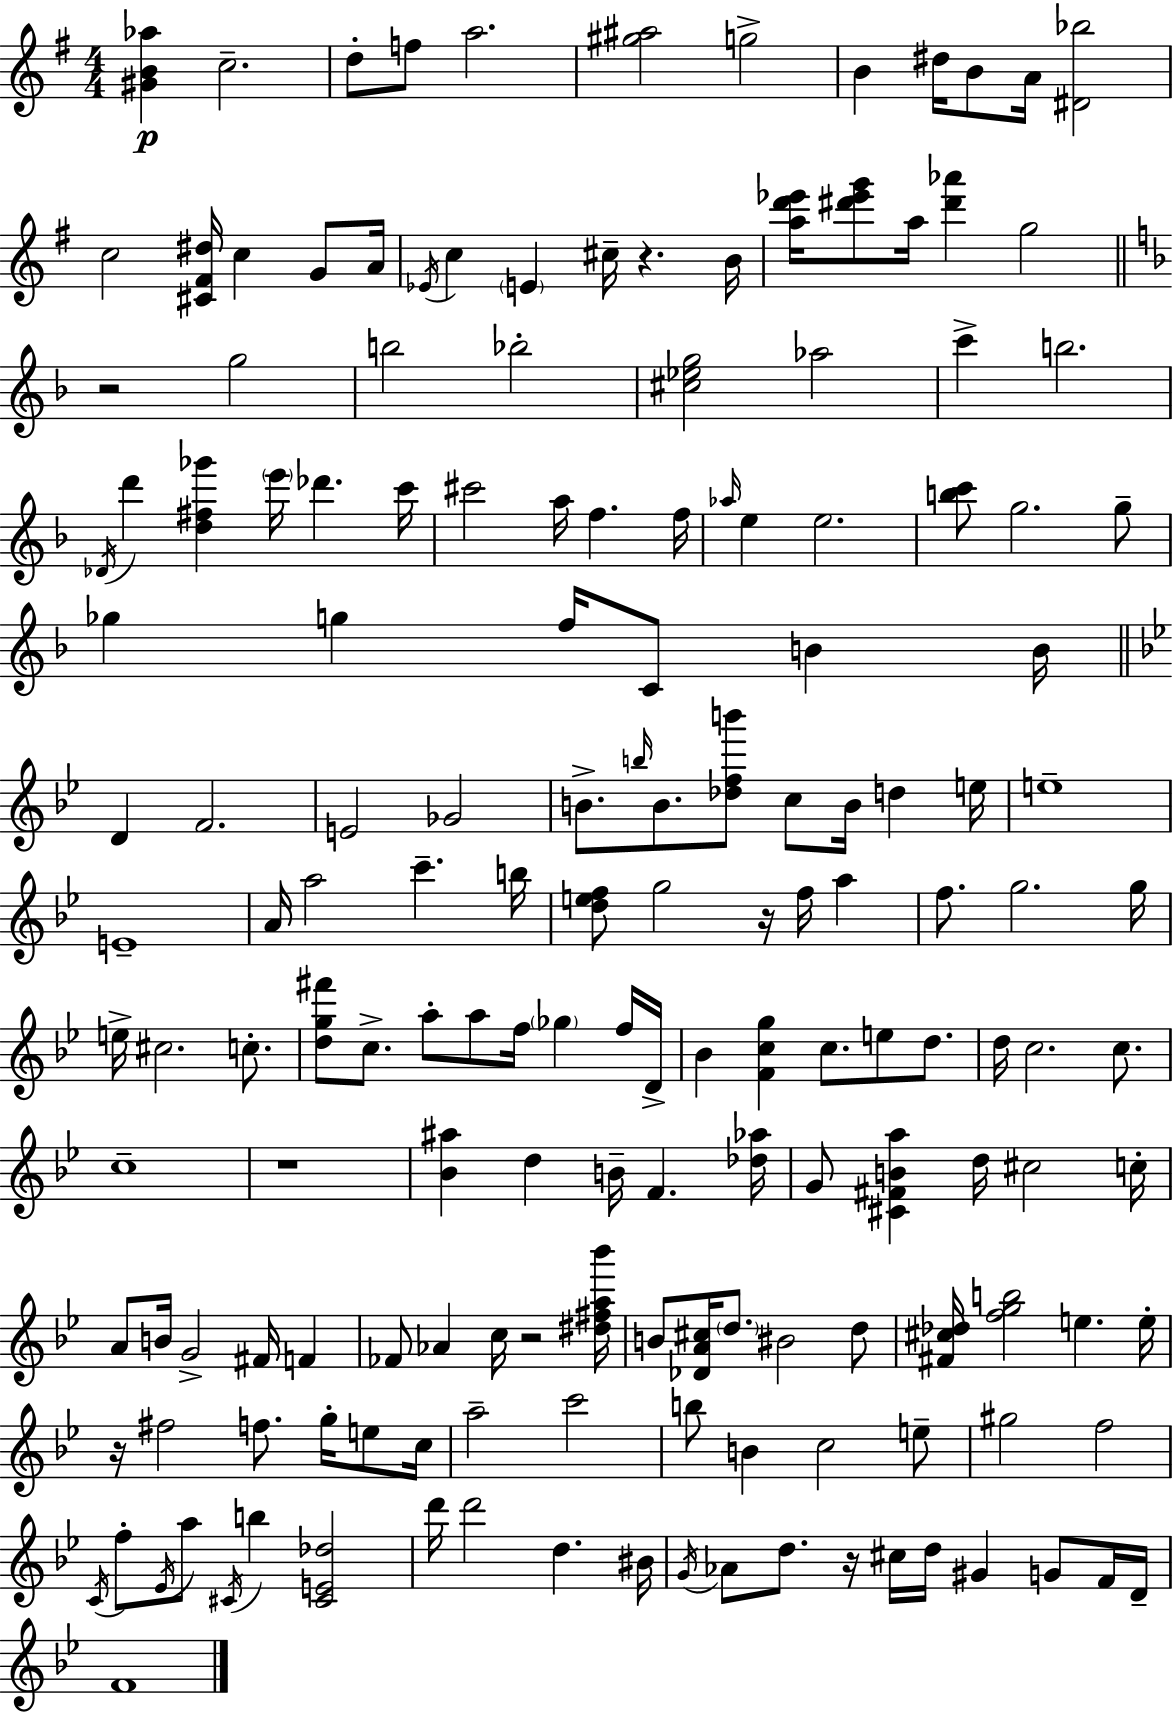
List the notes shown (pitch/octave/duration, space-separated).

[G#4,B4,Ab5]/q C5/h. D5/e F5/e A5/h. [G#5,A#5]/h G5/h B4/q D#5/s B4/e A4/s [D#4,Bb5]/h C5/h [C#4,F#4,D#5]/s C5/q G4/e A4/s {Eb4/s} C5/q E4/q C#5/s R/q. B4/s [A5,D6,Eb6]/s [D#6,Eb6,G6]/e A5/s [D#6,Ab6]/q G5/h R/h G5/h B5/h Bb5/h [C#5,Eb5,G5]/h Ab5/h C6/q B5/h. {Db4/s} D6/q [D5,F#5,Gb6]/q E6/s Db6/q. C6/s C#6/h A5/s F5/q. F5/s {Ab5/s} E5/q E5/h. [B5,C6]/e G5/h. G5/e Gb5/q G5/q F5/s C4/e B4/q B4/s D4/q F4/h. E4/h Gb4/h B4/e. {B5/s} B4/e. [Db5,F5,B6]/e C5/e B4/s D5/q E5/s E5/w E4/w A4/s A5/h C6/q. B5/s [D5,E5,F5]/e G5/h R/s F5/s A5/q F5/e. G5/h. G5/s E5/s C#5/h. C5/e. [D5,G5,F#6]/e C5/e. A5/e A5/e F5/s Gb5/q F5/s D4/s Bb4/q [F4,C5,G5]/q C5/e. E5/e D5/e. D5/s C5/h. C5/e. C5/w R/w [Bb4,A#5]/q D5/q B4/s F4/q. [Db5,Ab5]/s G4/e [C#4,F#4,B4,A5]/q D5/s C#5/h C5/s A4/e B4/s G4/h F#4/s F4/q Fb4/e Ab4/q C5/s R/h [D#5,F#5,A5,Bb6]/s B4/e [Db4,A4,C#5]/s D5/e. B#4/h D5/e [F#4,C#5,Db5]/s [F5,G5,B5]/h E5/q. E5/s R/s F#5/h F5/e. G5/s E5/e C5/s A5/h C6/h B5/e B4/q C5/h E5/e G#5/h F5/h {C4/s} F5/e {Eb4/s} A5/e {C#4/s} B5/q [C#4,E4,Db5]/h D6/s D6/h D5/q. B#4/s {G4/s} Ab4/e D5/e. R/s C#5/s D5/s G#4/q G4/e F4/s D4/s F4/w